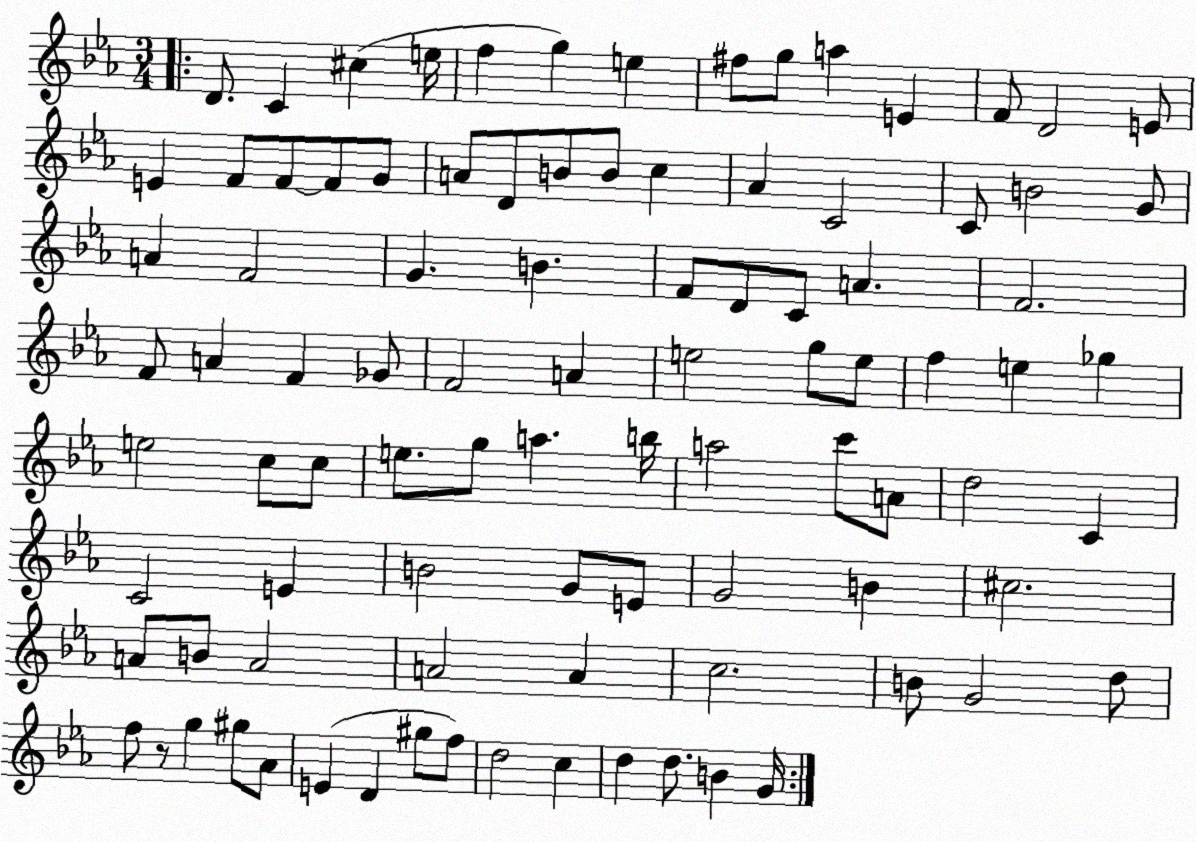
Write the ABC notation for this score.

X:1
T:
M:3/4
L:1/8
K:Eb
|: D3/2 C2 (^c2 =e/2 | f2 g2) =e2 | ^f g =a2 =E2 | F D4 =E |
=E2 F F- F G | =A D =B =B c2 | A2 C4 | C =B4 G |
=A2 F4 | G3 =B3 | F D C =A3 | F6 |
F =A2 F2 _G | F4 =A2 | =e4 g =e | f2 =e2 _g2 |
=e4 c c | =e3/2 g =a3 =b/2 | =a4 c' =A | d4 C2 |
C4 =E2 | =B4 G =E | G4 =B2 | ^c6 |
=A =B =A4 | =A4 =A2 | c6 | =B G4 d |
f z g2 ^g A | (=E2 D2 ^g f) | d4 c2 | d2 d3/2 =B2 G/2 :|